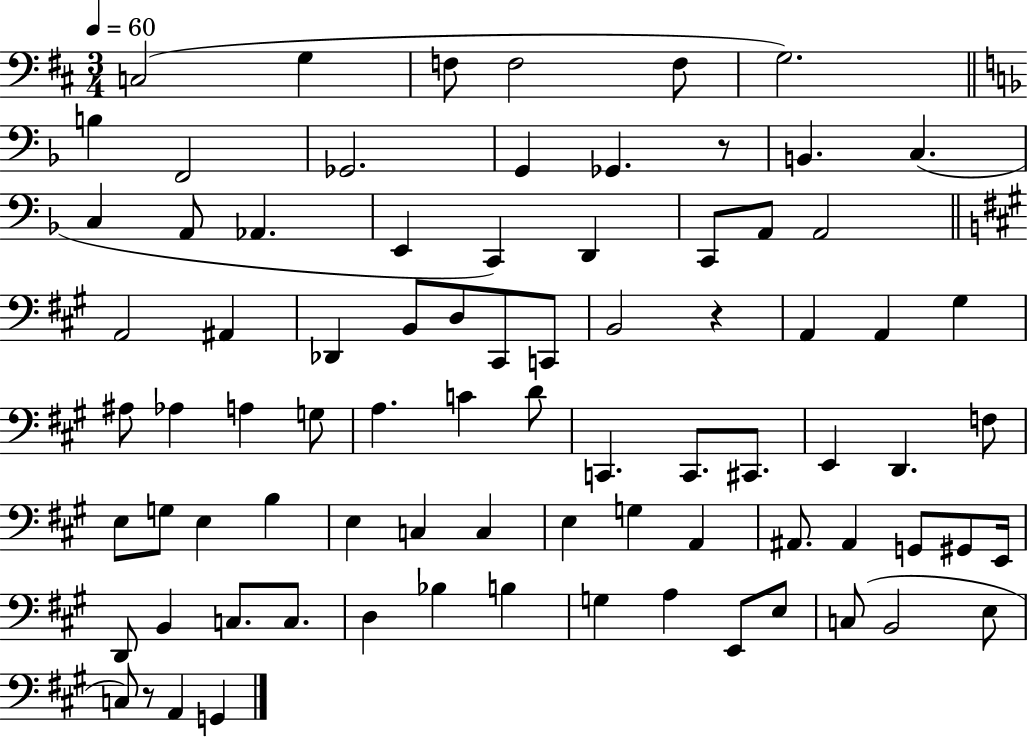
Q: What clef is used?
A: bass